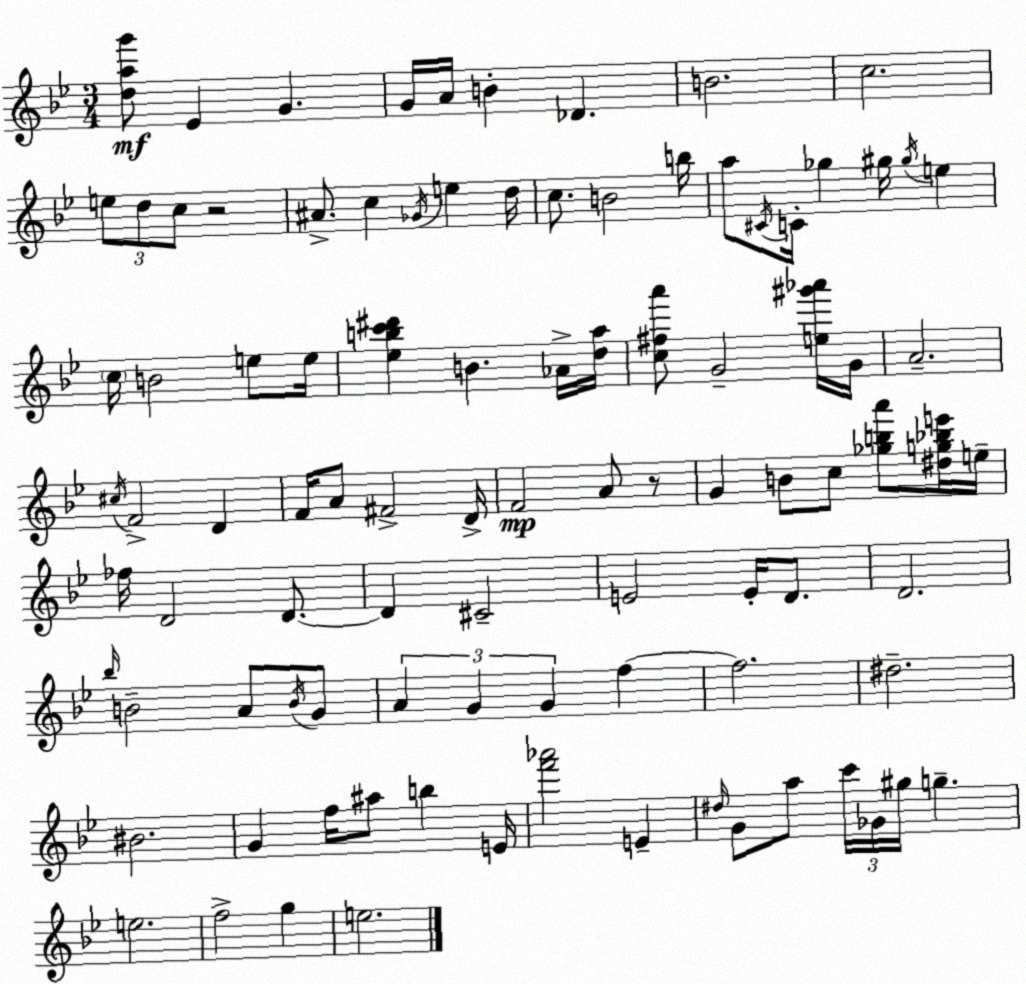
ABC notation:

X:1
T:
M:3/4
L:1/8
K:Gm
!mf![dag'] E2 G3 | G/2 A/2 .=B2 _D3 | =B6 | c6 |
(3=e d c z4 | !accent!^A3/2 c2 {/_G/2} =e2 d/2 | c3/2 =B4 =b/2 | a {/^C/2} .=C/2 _g2 ^g/2 {/^g/2} =e2 |
c/2 =B4 =e =e/2 | [e=bc'^d']2 =B3 !accent!_A/2 [=d=a]/2 | [c^fa'] !tenuto!G4 [=e^g'_a']/2 =G/2 | !tenuto!A6 |
{/^c/2} !accent!F4 D2 | F/2 A !accent!^F4 !accent!D/2 | !mp!F4 A z | G2 =B c [_g=ba'] [^d=g_b=e']/2 !tenuto!=e/2 |
_f/2 D4 D3/2- | D2 !tenuto!^C4 | =E4 .=E/2 D3/2 | D6 |
{b/2} !tenuto!=B4 A {/=B/2} G | (3A2 G2 G2 f2- | f6 | !tenuto!^d6 |
^B6 | G2 f/2 ^a =b2 =E/2 | [f'_a']4 !tenuto!=E2 | {^d/2} G a (3c'/2 _G/2 ^g/2 !tenuto!=g3 |
=e6 | !accent!f4 g2 | =e6 |]